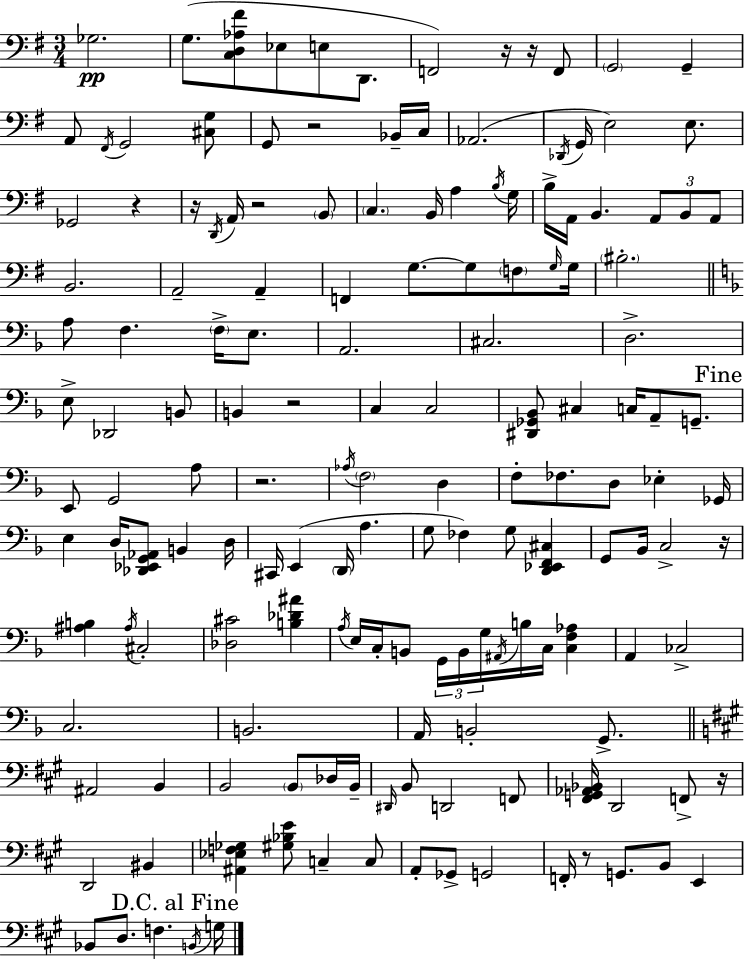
{
  \clef bass
  \numericTimeSignature
  \time 3/4
  \key g \major
  ges2.\pp | g8.( <c d aes fis'>8 ees8 e8 d,8. | f,2) r16 r16 f,8 | \parenthesize g,2 g,4-- | \break a,8 \acciaccatura { fis,16 } g,2 <cis g>8 | g,8 r2 bes,16-- c16 | aes,2.( | \acciaccatura { des,16 } g,16 e2) e8. | \break ges,2 r4 | r16 \acciaccatura { d,16 } a,16 r2 \parenthesize b,8 | \parenthesize c4. b,16 a4 \acciaccatura { b16 } g16 | b16-> a,16 b,4. \tuplet 3/2 { a,8 b,8 a,8 } | \break b,2. | a,2-- a,4-- | f,4 g8.~ g8 \parenthesize f8 \grace { g16 } g16 | \parenthesize bis2.-. | \break \bar "||" \break \key f \major a8 f4. \parenthesize f16-> e8. | a,2. | cis2. | d2.-> | \break e8-> des,2 b,8 | b,4 r2 | c4 c2 | <dis, ges, bes,>8 cis4 c16 a,8-- g,8.-- | \break \once \override Score.RehearsalMark.break-visibility = #begin-of-line-invisible \once \override Score.RehearsalMark.self-alignment-X = #RIGHT \mark "Fine" e,8 g,2 a8 | r2. | \acciaccatura { aes16 } \parenthesize f2 d4 | f8-. fes8. d8 ees4-. ges,16 | \break e4 d16 <des, ees, g, aes,>8 b,4 d16 | cis,16 e,4( \parenthesize d,16 a4. | g8 fes4) g8 <d, ees, f, cis>4 | g,8 bes,16 c2-> r16 | \break <ais b>4 \acciaccatura { ais16 } cis2-. | <des cis'>2 <b des' ais'>4 | \acciaccatura { a16 } e16 c16-. b,8 \tuplet 3/2 { g,16 b,16 g16 } \acciaccatura { ais,16 } b16 c16 <c f aes>4 | a,4 ces2-> | \break c2. | b,2. | a,16 b,2-. g,8.-> | \bar "||" \break \key a \major ais,2 b,4 | b,2 \parenthesize b,8 des16 b,16-- | \grace { dis,16 } b,8 d,2 f,8 | <fis, g, aes, bes,>16 d,2 f,8-> r16 | \break d,2 bis,4 | <ais, ees f ges>4 <gis bes e'>8 c4-- c8 | a,8-. ges,8-> g,2 | f,16-. r8 g,8. b,8 e,4 | \break bes,8 d8. f4. \acciaccatura { b,16 } g16 | \once \override Score.RehearsalMark.break-visibility = #begin-of-line-invisible \once \override Score.RehearsalMark.self-alignment-X = #RIGHT \mark "D.C. al Fine" \bar "|."
}